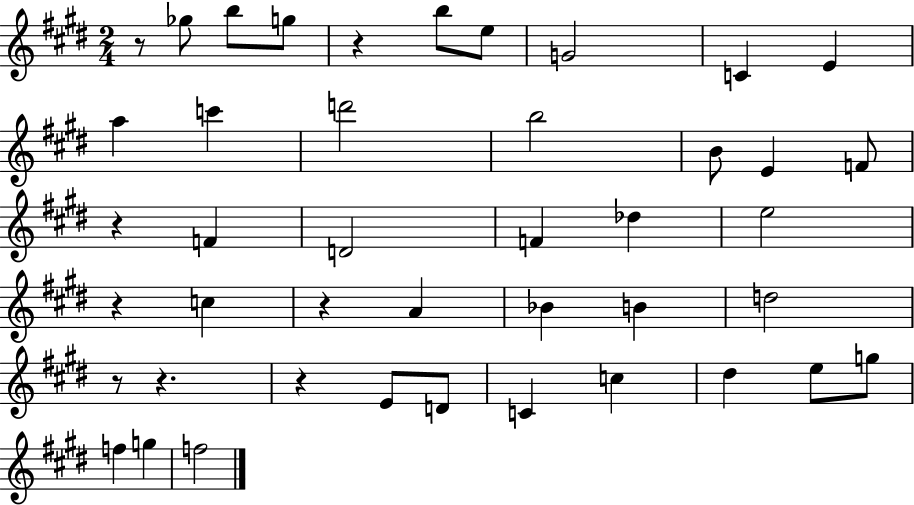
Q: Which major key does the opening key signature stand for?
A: E major